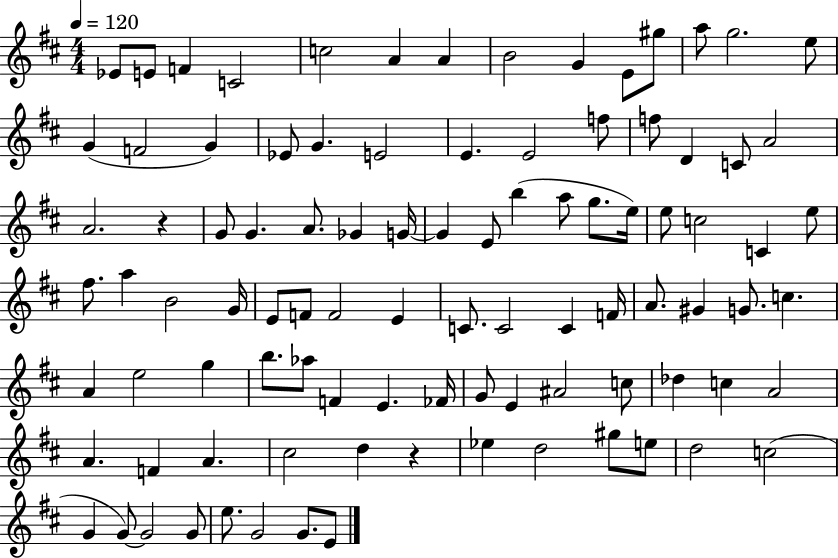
Eb4/e E4/e F4/q C4/h C5/h A4/q A4/q B4/h G4/q E4/e G#5/e A5/e G5/h. E5/e G4/q F4/h G4/q Eb4/e G4/q. E4/h E4/q. E4/h F5/e F5/e D4/q C4/e A4/h A4/h. R/q G4/e G4/q. A4/e. Gb4/q G4/s G4/q E4/e B5/q A5/e G5/e. E5/s E5/e C5/h C4/q E5/e F#5/e. A5/q B4/h G4/s E4/e F4/e F4/h E4/q C4/e. C4/h C4/q F4/s A4/e. G#4/q G4/e. C5/q. A4/q E5/h G5/q B5/e. Ab5/e F4/q E4/q. Fb4/s G4/e E4/q A#4/h C5/e Db5/q C5/q A4/h A4/q. F4/q A4/q. C#5/h D5/q R/q Eb5/q D5/h G#5/e E5/e D5/h C5/h G4/q G4/e G4/h G4/e E5/e. G4/h G4/e. E4/e